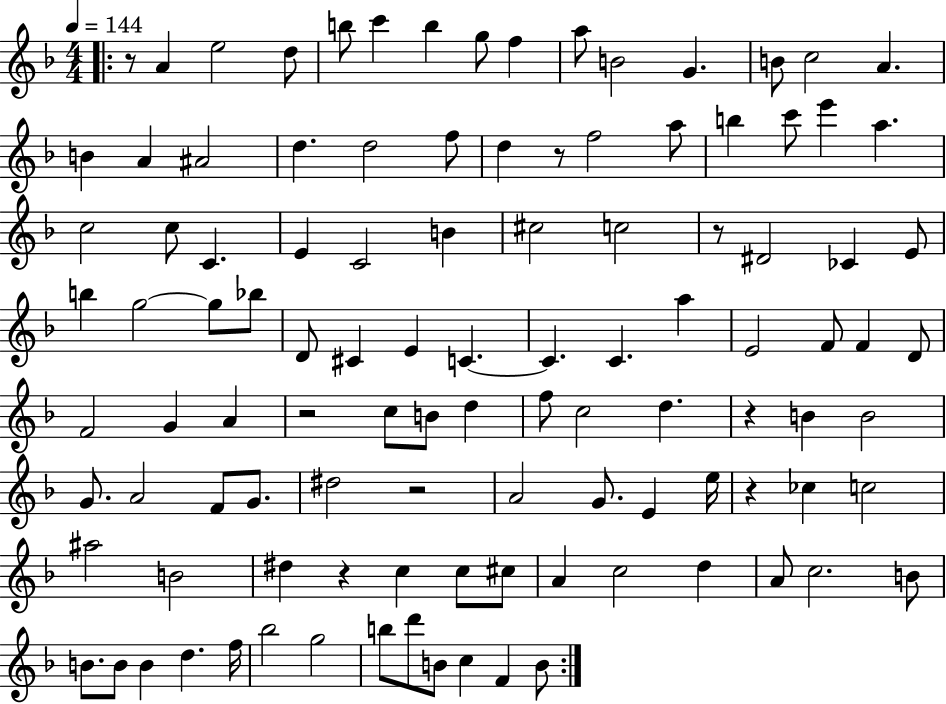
R/e A4/q E5/h D5/e B5/e C6/q B5/q G5/e F5/q A5/e B4/h G4/q. B4/e C5/h A4/q. B4/q A4/q A#4/h D5/q. D5/h F5/e D5/q R/e F5/h A5/e B5/q C6/e E6/q A5/q. C5/h C5/e C4/q. E4/q C4/h B4/q C#5/h C5/h R/e D#4/h Cb4/q E4/e B5/q G5/h G5/e Bb5/e D4/e C#4/q E4/q C4/q. C4/q. C4/q. A5/q E4/h F4/e F4/q D4/e F4/h G4/q A4/q R/h C5/e B4/e D5/q F5/e C5/h D5/q. R/q B4/q B4/h G4/e. A4/h F4/e G4/e. D#5/h R/h A4/h G4/e. E4/q E5/s R/q Cb5/q C5/h A#5/h B4/h D#5/q R/q C5/q C5/e C#5/e A4/q C5/h D5/q A4/e C5/h. B4/e B4/e. B4/e B4/q D5/q. F5/s Bb5/h G5/h B5/e D6/e B4/e C5/q F4/q B4/e